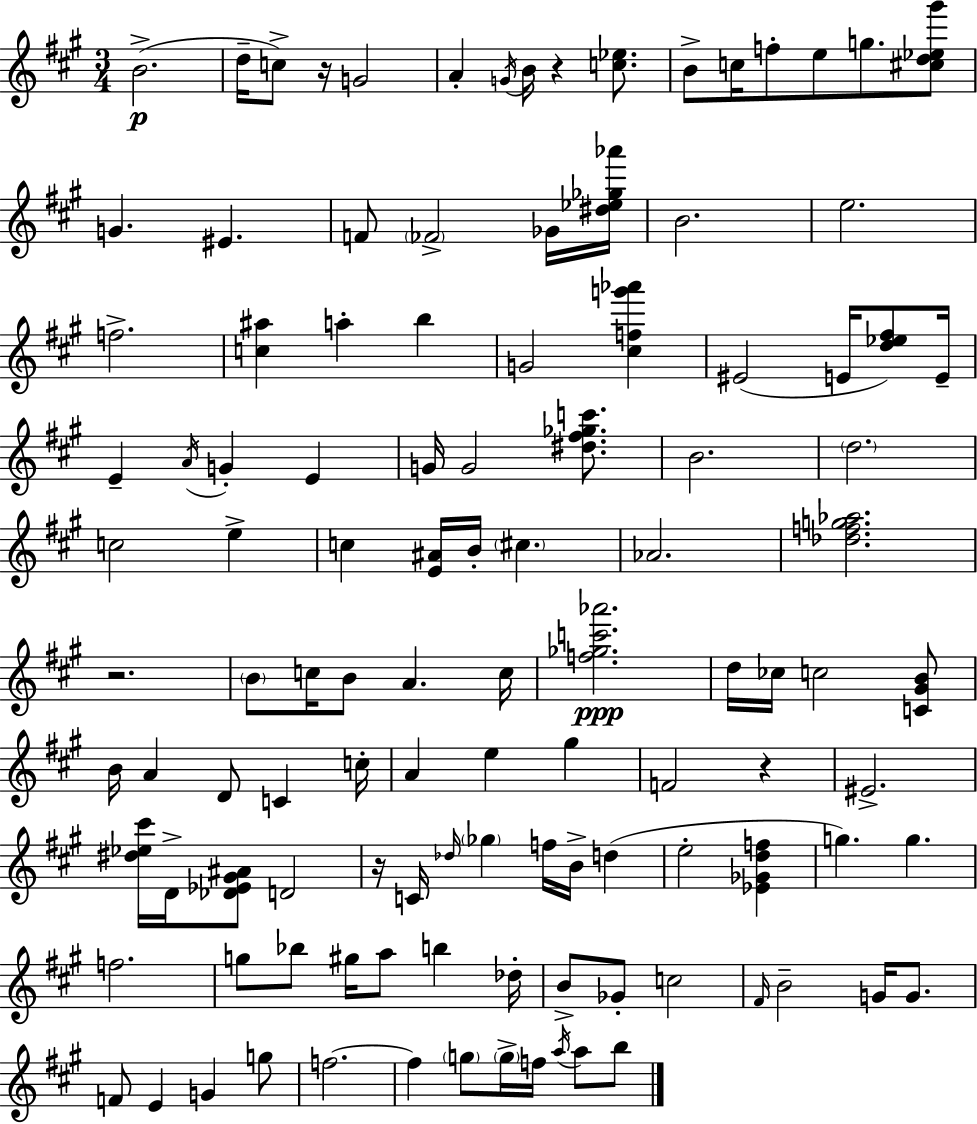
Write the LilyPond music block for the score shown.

{
  \clef treble
  \numericTimeSignature
  \time 3/4
  \key a \major
  b'2.->(\p | d''16-- c''8->) r16 g'2 | a'4-. \acciaccatura { g'16 } b'16 r4 <c'' ees''>8. | b'8-> c''16 f''8-. e''8 g''8. <cis'' d'' ees'' gis'''>8 | \break g'4. eis'4. | f'8 \parenthesize fes'2-> ges'16 <dis'' ees'' ges'' aes'''>16 | b'2. | e''2. | \break f''2.-> | <c'' ais''>4 a''4-. b''4 | g'2 <cis'' f'' g''' aes'''>4 | eis'2( e'16 <d'' ees'' fis''>8) e'16-- | \break e'4-- \acciaccatura { a'16 } g'4-. e'4 | g'16 g'2 <dis'' fis'' ges'' c'''>8. | b'2. | \parenthesize d''2. | \break c''2 e''4-> | c''4 <e' ais'>16 b'16-. \parenthesize cis''4. | aes'2. | <des'' f'' g'' aes''>2. | \break r2. | \parenthesize b'8 c''16 b'8 a'4. c''16 | <f'' ges'' c''' aes'''>2.\ppp | d''16 ces''16 c''2 <c' gis' b'>8 | \break b'16 a'4 d'8 c'4 c''16-. | a'4 e''4 gis''4 | f'2 r4 | eis'2.-> | \break <dis'' ees'' cis'''>16 d'16-> <des' ees' gis' ais'>8 d'2 | r16 c'16 \grace { des''16 } \parenthesize ges''4 f''16 b'16-> d''4( | e''2-. <ees' ges' d'' f''>4 | g''4.) g''4. | \break f''2. | g''8 bes''8 gis''16 a''8 b''4 des''16-. | b'8-> ges'8-. c''2 | \grace { fis'16 } b'2-- g'16 g'8. | \break f'8 e'4 g'4 g''8 | f''2.~ | f''4 \parenthesize g''8 \parenthesize g''16-> f''16 \acciaccatura { a''16 } a''8 b''8 | \bar "|."
}